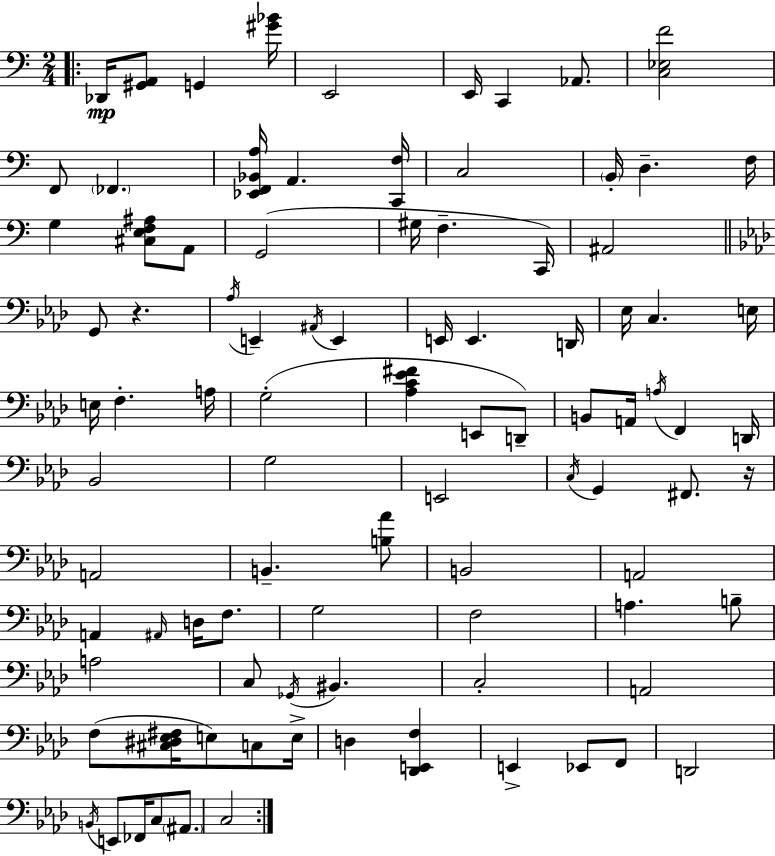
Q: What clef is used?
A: bass